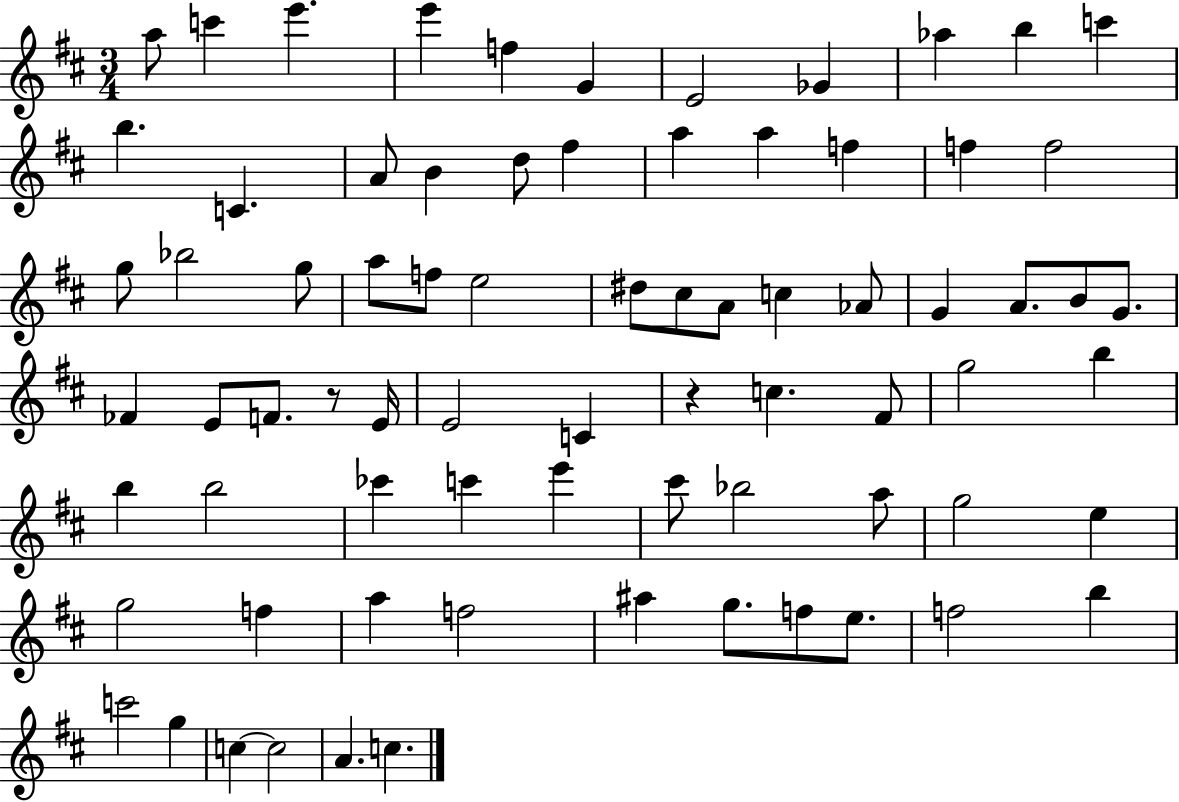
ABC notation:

X:1
T:
M:3/4
L:1/8
K:D
a =c'2 e'3 | e'2 =f2 G2 | E4 _G2 | _a2 b2 =c'2 |
b3 =C3 | A B2 d f2 | a2 a2 =f2 | =f2 =f4 |
g _b4 g | a =f e4 | ^d c A =c2 _A | G2 A3/2 B G3/2 |
_F2 E =F3/2 z E/2 | E4 =C2 | z2 =c3 F | g4 b2 |
b2 b4 | _c'2 =c'2 e'2 | c' _b4 a | g4 e2 |
g4 =f2 | a2 =f4 | ^a2 g3/2 =f e3/2 | =f4 b2 |
=c'4 g2 | =c2- =c4 | A3 =c3 |]